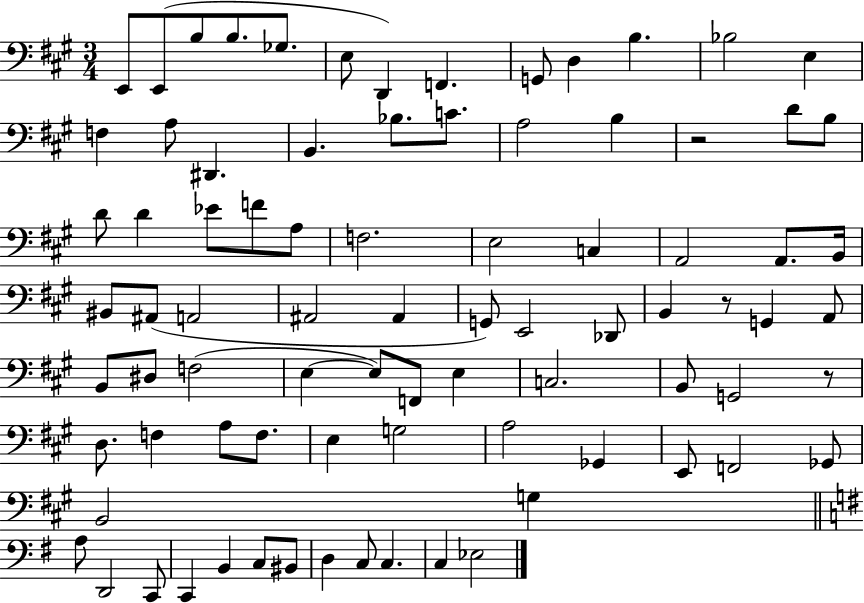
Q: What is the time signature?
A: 3/4